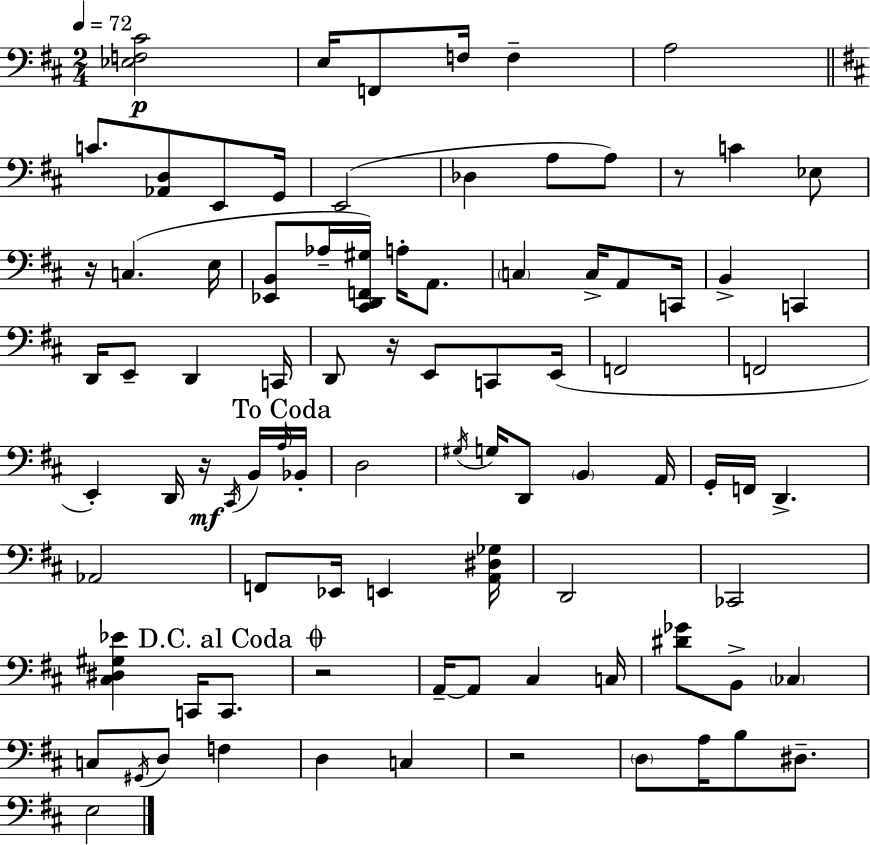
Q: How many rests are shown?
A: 6